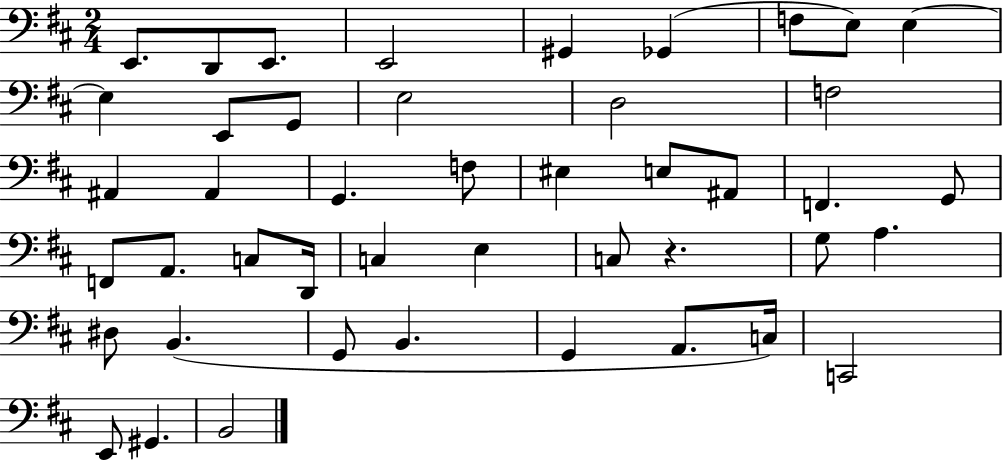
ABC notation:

X:1
T:
M:2/4
L:1/8
K:D clef=bass
E,,3/2 D,, E,,3/2 | E,,4 | ^G,,2 (_G,,2 | =F, E,) E,2- |
E,2 E,, G,, | E,4 | D,4 | =F,4 |
^A,,2 ^A,,2 | G,,3 =F, | ^E,2 =E, ^A,, | =F,,3 G,, |
=F,, A,,3/2 =C, D,,/2 | =C,2 E,2 | =C, z3 | G, A,3 |
^D, (B,,3 | G,, B,,3 | G,,2 A,,3/2 =C,/2) | =C,,4 |
E,, ^G,,3 | B,,4 |]